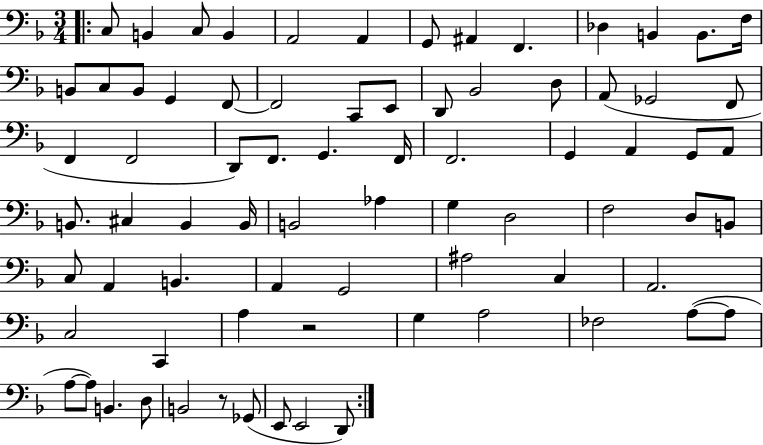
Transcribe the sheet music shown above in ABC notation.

X:1
T:
M:3/4
L:1/8
K:F clef=bass
|: C, =B,,2 C, =B,,2 | A,,4 A,,2 | G,, ^A,,2 F,,3 | _D,2 =B,,2 =B,,3/2 F,/2 |
=B,, C, =B,, G,,2 F,,- | F,,4 C,, E,, | D,, B,,4 D, | (A,, _G,,4 F,, |
F,,2 F,,4 | D,,) F,,3/2 G,,3 F,,/2 | F,,6 | G,,2 A,,2 G,, A,, |
=B,,3/2 ^C,2 =B,,2 =B,,/2 | =B,,4 _A,2 | G,2 D,4 | F,4 D, =B,, |
C, A,,2 =B,,3 | A,,2 G,,4 | ^A,4 C,2 | A,,6 |
C,4 C,,2 | A,2 z4 | G,2 A,4 | _F,4 (A,- A, |
A,- A,) =B,,3 D, | =B,,4 z (_G,, | E,, E,,4 D,,) :|